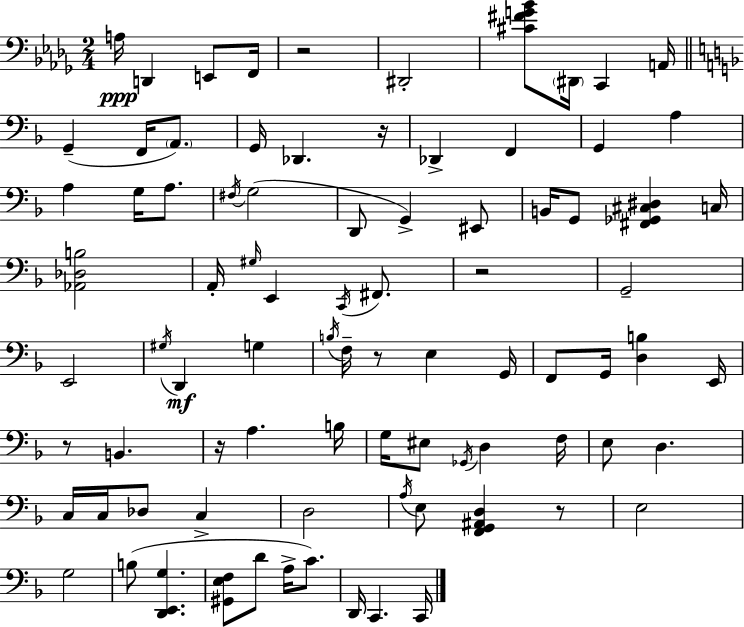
A3/s D2/q E2/e F2/s R/h D#2/h [C#4,F#4,G4,Bb4]/e D#2/s C2/q A2/s G2/q F2/s A2/e. G2/s Db2/q. R/s Db2/q F2/q G2/q A3/q A3/q G3/s A3/e. {F#3/s} G3/h D2/e G2/q E#2/e B2/s G2/e [F#2,Gb2,C#3,D#3]/q C3/s [Ab2,Db3,B3]/h A2/s {G#3/s} E2/q {C2/s} F#2/e. R/h G2/h E2/h {G#3/s} D2/q G3/q {B3/s} F3/s R/e E3/q G2/s F2/e G2/s [D3,B3]/q E2/s R/e B2/q. R/s A3/q. B3/s G3/s E#3/e {Gb2/s} D3/q F3/s E3/e D3/q. C3/s C3/s Db3/e C3/q D3/h {A3/s} E3/e [F2,G2,A#2,D3]/q R/e E3/h G3/h B3/e [D2,E2,G3]/q. [G#2,E3,F3]/e D4/e A3/s C4/e. D2/s C2/q. C2/s